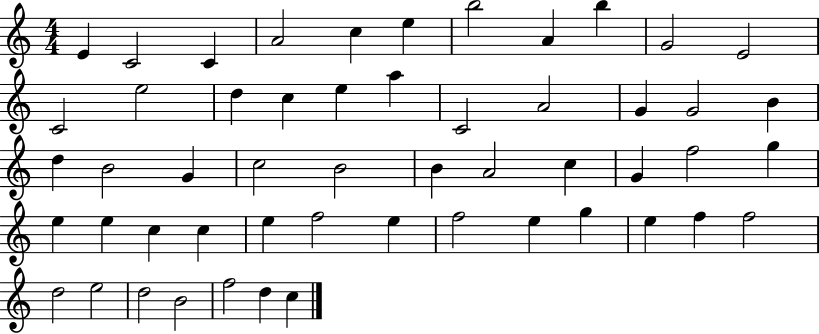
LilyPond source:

{
  \clef treble
  \numericTimeSignature
  \time 4/4
  \key c \major
  e'4 c'2 c'4 | a'2 c''4 e''4 | b''2 a'4 b''4 | g'2 e'2 | \break c'2 e''2 | d''4 c''4 e''4 a''4 | c'2 a'2 | g'4 g'2 b'4 | \break d''4 b'2 g'4 | c''2 b'2 | b'4 a'2 c''4 | g'4 f''2 g''4 | \break e''4 e''4 c''4 c''4 | e''4 f''2 e''4 | f''2 e''4 g''4 | e''4 f''4 f''2 | \break d''2 e''2 | d''2 b'2 | f''2 d''4 c''4 | \bar "|."
}